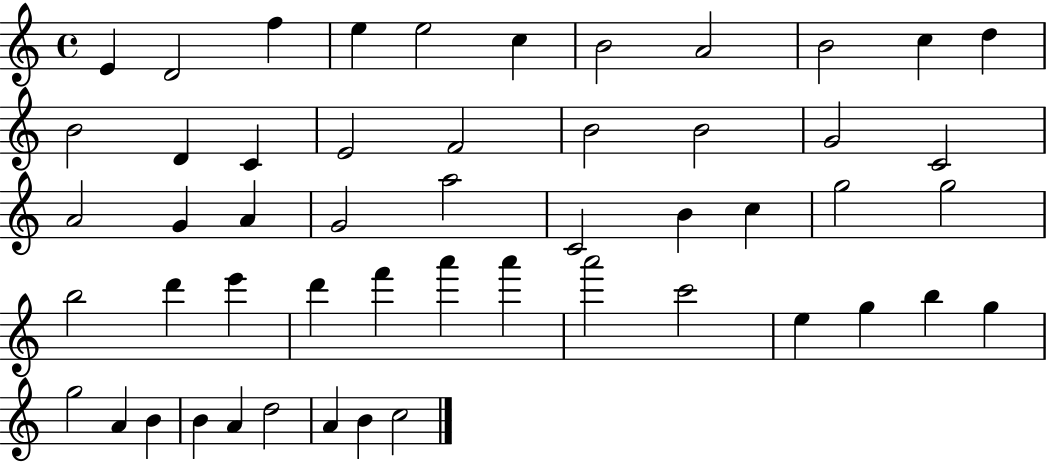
{
  \clef treble
  \time 4/4
  \defaultTimeSignature
  \key c \major
  e'4 d'2 f''4 | e''4 e''2 c''4 | b'2 a'2 | b'2 c''4 d''4 | \break b'2 d'4 c'4 | e'2 f'2 | b'2 b'2 | g'2 c'2 | \break a'2 g'4 a'4 | g'2 a''2 | c'2 b'4 c''4 | g''2 g''2 | \break b''2 d'''4 e'''4 | d'''4 f'''4 a'''4 a'''4 | a'''2 c'''2 | e''4 g''4 b''4 g''4 | \break g''2 a'4 b'4 | b'4 a'4 d''2 | a'4 b'4 c''2 | \bar "|."
}